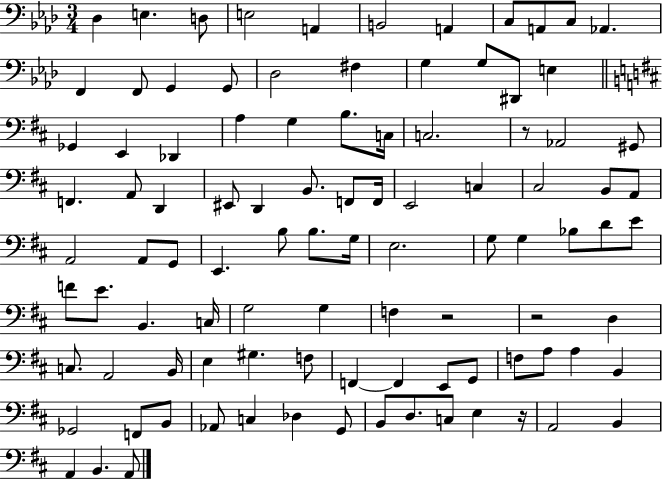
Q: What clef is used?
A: bass